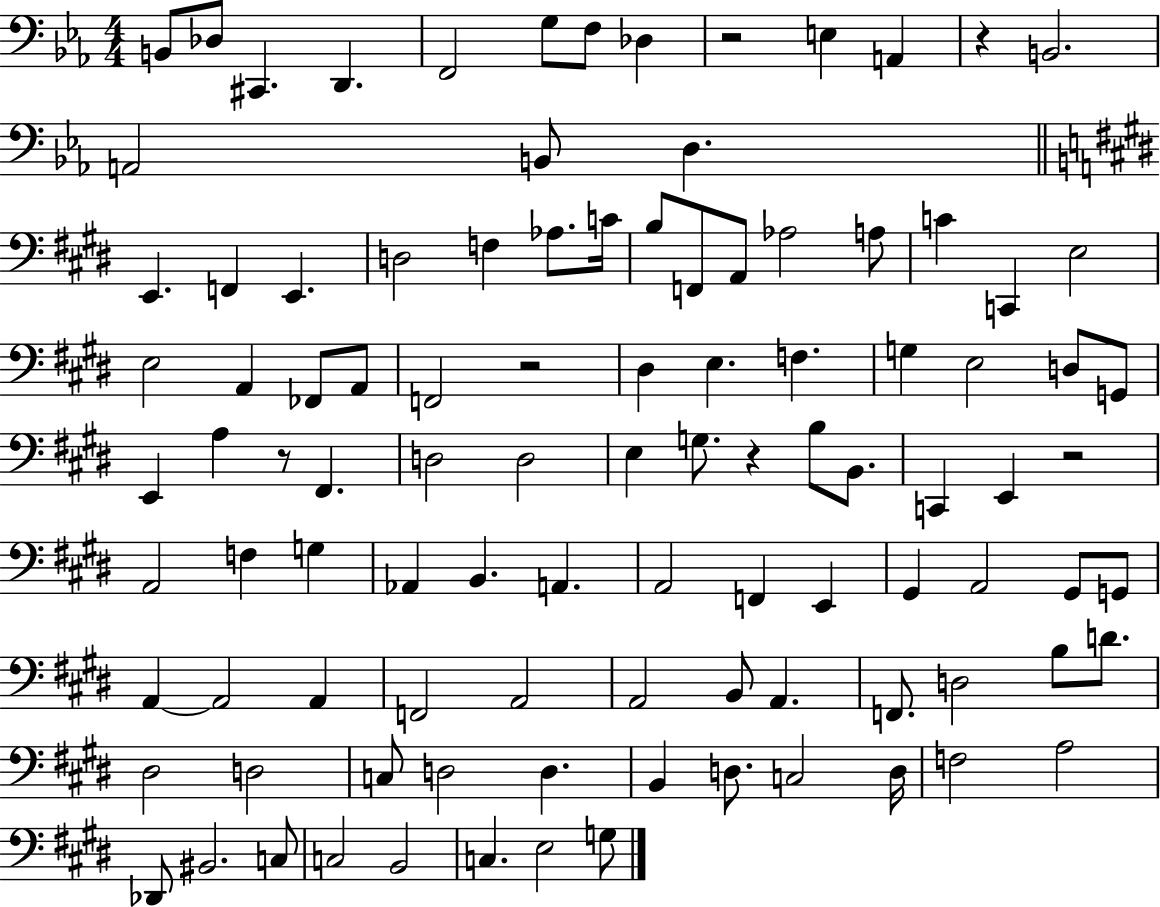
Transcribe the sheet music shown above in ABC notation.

X:1
T:
M:4/4
L:1/8
K:Eb clef=bass
=B,, _D, ^C,,3 =D,,3 | F,,4 G, F, _D,2 | z4 =E,2 =A,,2 | z2 =B,,6 |
=A,,4 =B,, D,3 ||
K:E clef=bass
E,,3 =F,,2 E,,3 | =D,4 =F,2 _A,3/2 =C/2 | B, =F,, A,, _A,4 =A, | =C2 =C,,2 E,4 |
E,4 A,,2 _F,, A,, | =F,,4 z4 | D,2 E,3 =F,3 | =G,2 E,4 =D, =G,, |
E,,2 A,2 z F,,3 | =D,4 =D,4 | E,2 =G,3/2 z2 B, B,,3/2 | =C,,2 E,,2 z4 |
A,,4 =F,2 =G,2 | _A,,2 B,,3 =A,,3 | A,,4 =F,,2 E,,2 | G,,2 A,,4 G,, =G,, |
A,,2- A,,4 A,,2 | =F,,4 A,,4 | A,,4 B,, A,,3 | =F,,3/2 =D,4 B, =D3/2 |
D,4 =D,4 | =C, =D,4 =D,3 | B,,2 =D,3/2 =C,4 =D,/2 | =F,4 A,4 |
_D,, ^B,,6 =C, | =C,4 B,,4 | =C,3 E,4 =G, |]